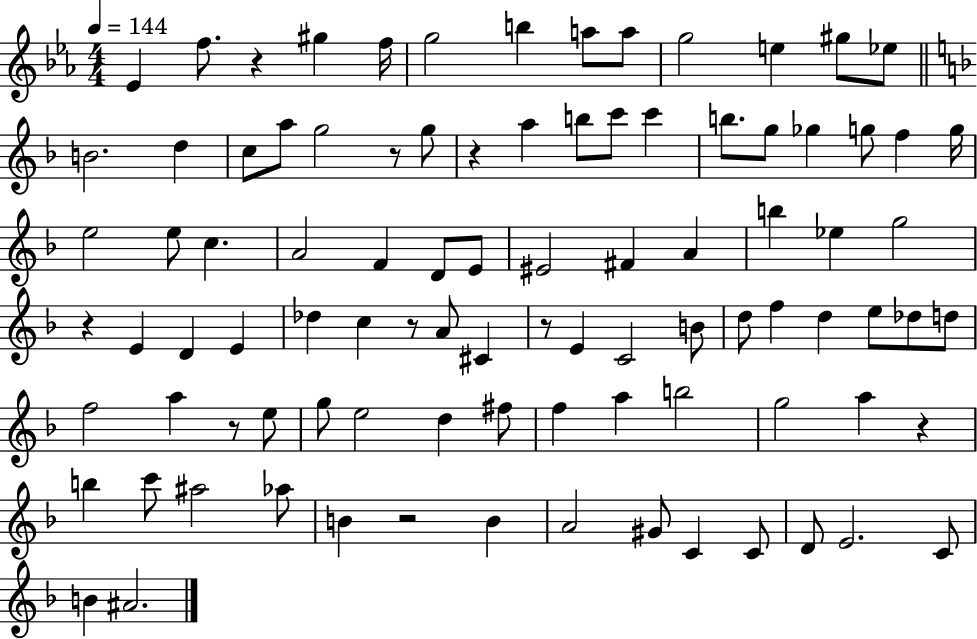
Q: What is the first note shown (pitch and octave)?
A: Eb4